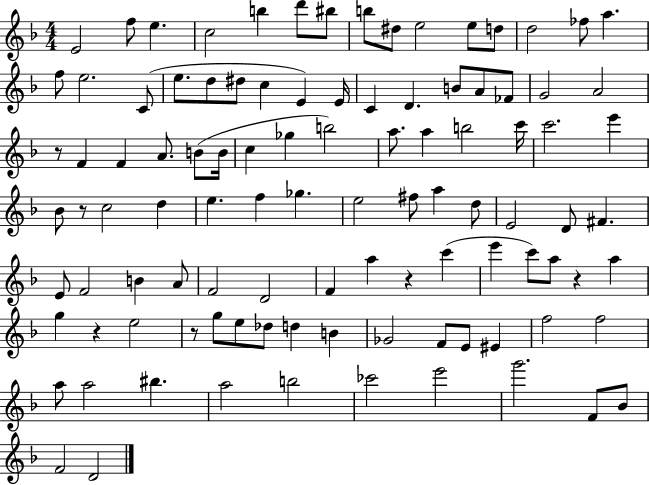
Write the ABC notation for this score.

X:1
T:
M:4/4
L:1/8
K:F
E4 f e3 | c4 =b2 d' ^b | =b ^d e4 e =d | d4 _f a3 |
f e6 (C | e3/2 d ^d c2 E2) E/2 | C2 D3 =B A _F | G4 A4 |
z F2 F2 A3/2 (=B =B/2 | c2 _g2 =b4) | a3/2 a2 =b4 c'/2 | c'6 e'2 |
B z c4 d2 | e3 f2 _g3 | e4 ^f a2 d | E4 D ^F3 |
E F4 =B2 A | F4 D4 | F2 a2 z2 (c'2 | e'2 c') a z2 a2 |
g2 z2 e4 | z g e _d =d2 =B2 | _G4 F E ^E2 | f4 f4 |
a a4 ^b3 | a4 =b4 | _c'4 e'4 | g'6 F B |
F4 D4 |]